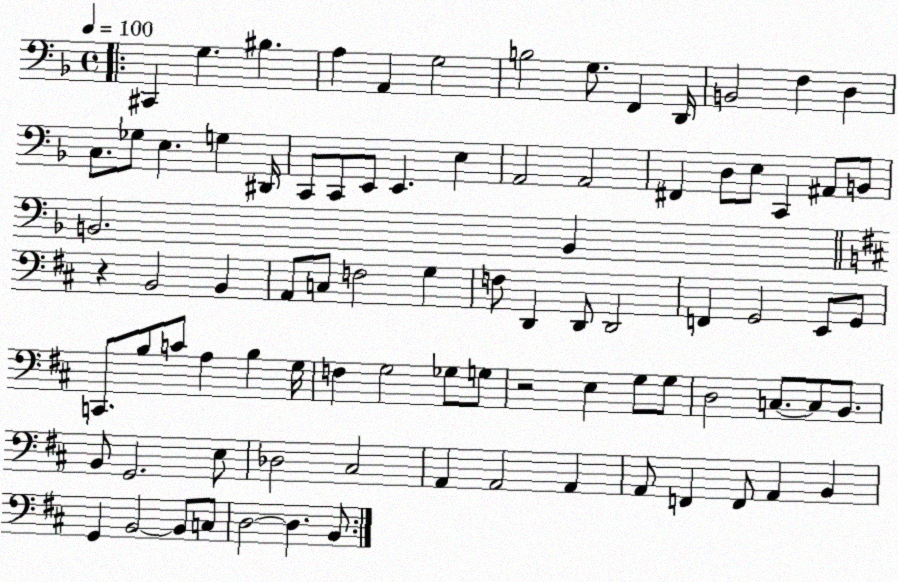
X:1
T:
M:C
L:1/8
Q:1/4=100
K:F clef=bass
|: ^C,,2 G,3 ^B,3 | A,2 A,,2 G,4 | =B,4 G,3/2 F,,2 D,,/2 | =B,,4 F,2 D,2 |
C,3/2 _G, E,3 =G,2 ^D,,/2 | C,, C,, E,, E,,3 E,2 | A,,4 A,,4 | ^F,,2 D, E, C,,2 ^A,, =B,, |
=B,,6 =B,,2 ||
K:D clef=bass
z2 B,,4 B,,2 | A,, =C, =F,4 G,2 | =F, D,,2 D,, D,,4 | =F,,2 G,,4 E,, G,, |
=C,,3/2 B, =C A,2 B,2 G,/2 | =F,2 G,4 _G, =G, | z4 E,2 G, G, | D,4 =C,3/2- =C, B,,3/2 |
B,, G,,6 E, | _D,4 C,4 | A,,2 A,,4 A,,2 | A,, =F,,2 =F,, A,,2 B,,2 |
G,,2 B,,4- B,, =C, | D,4- D,3 B,, :|